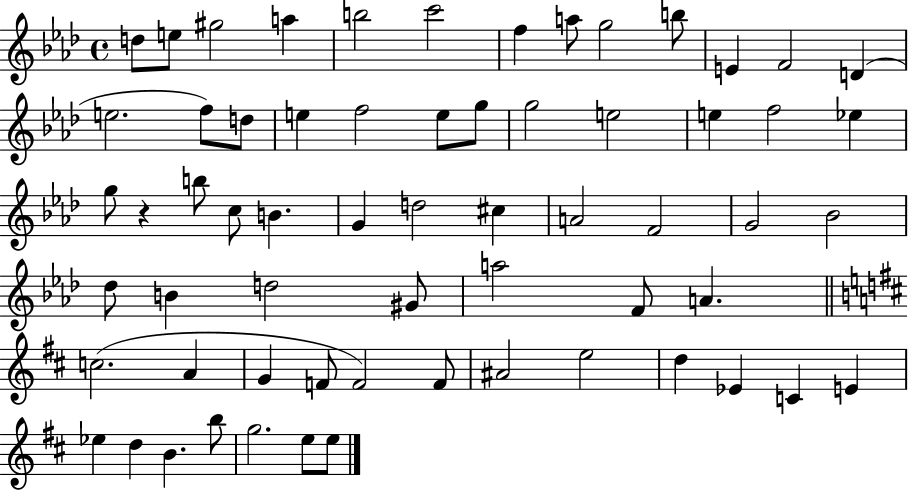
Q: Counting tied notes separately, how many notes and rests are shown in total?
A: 63